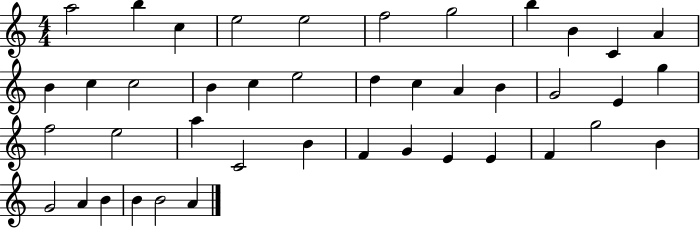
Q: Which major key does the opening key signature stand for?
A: C major